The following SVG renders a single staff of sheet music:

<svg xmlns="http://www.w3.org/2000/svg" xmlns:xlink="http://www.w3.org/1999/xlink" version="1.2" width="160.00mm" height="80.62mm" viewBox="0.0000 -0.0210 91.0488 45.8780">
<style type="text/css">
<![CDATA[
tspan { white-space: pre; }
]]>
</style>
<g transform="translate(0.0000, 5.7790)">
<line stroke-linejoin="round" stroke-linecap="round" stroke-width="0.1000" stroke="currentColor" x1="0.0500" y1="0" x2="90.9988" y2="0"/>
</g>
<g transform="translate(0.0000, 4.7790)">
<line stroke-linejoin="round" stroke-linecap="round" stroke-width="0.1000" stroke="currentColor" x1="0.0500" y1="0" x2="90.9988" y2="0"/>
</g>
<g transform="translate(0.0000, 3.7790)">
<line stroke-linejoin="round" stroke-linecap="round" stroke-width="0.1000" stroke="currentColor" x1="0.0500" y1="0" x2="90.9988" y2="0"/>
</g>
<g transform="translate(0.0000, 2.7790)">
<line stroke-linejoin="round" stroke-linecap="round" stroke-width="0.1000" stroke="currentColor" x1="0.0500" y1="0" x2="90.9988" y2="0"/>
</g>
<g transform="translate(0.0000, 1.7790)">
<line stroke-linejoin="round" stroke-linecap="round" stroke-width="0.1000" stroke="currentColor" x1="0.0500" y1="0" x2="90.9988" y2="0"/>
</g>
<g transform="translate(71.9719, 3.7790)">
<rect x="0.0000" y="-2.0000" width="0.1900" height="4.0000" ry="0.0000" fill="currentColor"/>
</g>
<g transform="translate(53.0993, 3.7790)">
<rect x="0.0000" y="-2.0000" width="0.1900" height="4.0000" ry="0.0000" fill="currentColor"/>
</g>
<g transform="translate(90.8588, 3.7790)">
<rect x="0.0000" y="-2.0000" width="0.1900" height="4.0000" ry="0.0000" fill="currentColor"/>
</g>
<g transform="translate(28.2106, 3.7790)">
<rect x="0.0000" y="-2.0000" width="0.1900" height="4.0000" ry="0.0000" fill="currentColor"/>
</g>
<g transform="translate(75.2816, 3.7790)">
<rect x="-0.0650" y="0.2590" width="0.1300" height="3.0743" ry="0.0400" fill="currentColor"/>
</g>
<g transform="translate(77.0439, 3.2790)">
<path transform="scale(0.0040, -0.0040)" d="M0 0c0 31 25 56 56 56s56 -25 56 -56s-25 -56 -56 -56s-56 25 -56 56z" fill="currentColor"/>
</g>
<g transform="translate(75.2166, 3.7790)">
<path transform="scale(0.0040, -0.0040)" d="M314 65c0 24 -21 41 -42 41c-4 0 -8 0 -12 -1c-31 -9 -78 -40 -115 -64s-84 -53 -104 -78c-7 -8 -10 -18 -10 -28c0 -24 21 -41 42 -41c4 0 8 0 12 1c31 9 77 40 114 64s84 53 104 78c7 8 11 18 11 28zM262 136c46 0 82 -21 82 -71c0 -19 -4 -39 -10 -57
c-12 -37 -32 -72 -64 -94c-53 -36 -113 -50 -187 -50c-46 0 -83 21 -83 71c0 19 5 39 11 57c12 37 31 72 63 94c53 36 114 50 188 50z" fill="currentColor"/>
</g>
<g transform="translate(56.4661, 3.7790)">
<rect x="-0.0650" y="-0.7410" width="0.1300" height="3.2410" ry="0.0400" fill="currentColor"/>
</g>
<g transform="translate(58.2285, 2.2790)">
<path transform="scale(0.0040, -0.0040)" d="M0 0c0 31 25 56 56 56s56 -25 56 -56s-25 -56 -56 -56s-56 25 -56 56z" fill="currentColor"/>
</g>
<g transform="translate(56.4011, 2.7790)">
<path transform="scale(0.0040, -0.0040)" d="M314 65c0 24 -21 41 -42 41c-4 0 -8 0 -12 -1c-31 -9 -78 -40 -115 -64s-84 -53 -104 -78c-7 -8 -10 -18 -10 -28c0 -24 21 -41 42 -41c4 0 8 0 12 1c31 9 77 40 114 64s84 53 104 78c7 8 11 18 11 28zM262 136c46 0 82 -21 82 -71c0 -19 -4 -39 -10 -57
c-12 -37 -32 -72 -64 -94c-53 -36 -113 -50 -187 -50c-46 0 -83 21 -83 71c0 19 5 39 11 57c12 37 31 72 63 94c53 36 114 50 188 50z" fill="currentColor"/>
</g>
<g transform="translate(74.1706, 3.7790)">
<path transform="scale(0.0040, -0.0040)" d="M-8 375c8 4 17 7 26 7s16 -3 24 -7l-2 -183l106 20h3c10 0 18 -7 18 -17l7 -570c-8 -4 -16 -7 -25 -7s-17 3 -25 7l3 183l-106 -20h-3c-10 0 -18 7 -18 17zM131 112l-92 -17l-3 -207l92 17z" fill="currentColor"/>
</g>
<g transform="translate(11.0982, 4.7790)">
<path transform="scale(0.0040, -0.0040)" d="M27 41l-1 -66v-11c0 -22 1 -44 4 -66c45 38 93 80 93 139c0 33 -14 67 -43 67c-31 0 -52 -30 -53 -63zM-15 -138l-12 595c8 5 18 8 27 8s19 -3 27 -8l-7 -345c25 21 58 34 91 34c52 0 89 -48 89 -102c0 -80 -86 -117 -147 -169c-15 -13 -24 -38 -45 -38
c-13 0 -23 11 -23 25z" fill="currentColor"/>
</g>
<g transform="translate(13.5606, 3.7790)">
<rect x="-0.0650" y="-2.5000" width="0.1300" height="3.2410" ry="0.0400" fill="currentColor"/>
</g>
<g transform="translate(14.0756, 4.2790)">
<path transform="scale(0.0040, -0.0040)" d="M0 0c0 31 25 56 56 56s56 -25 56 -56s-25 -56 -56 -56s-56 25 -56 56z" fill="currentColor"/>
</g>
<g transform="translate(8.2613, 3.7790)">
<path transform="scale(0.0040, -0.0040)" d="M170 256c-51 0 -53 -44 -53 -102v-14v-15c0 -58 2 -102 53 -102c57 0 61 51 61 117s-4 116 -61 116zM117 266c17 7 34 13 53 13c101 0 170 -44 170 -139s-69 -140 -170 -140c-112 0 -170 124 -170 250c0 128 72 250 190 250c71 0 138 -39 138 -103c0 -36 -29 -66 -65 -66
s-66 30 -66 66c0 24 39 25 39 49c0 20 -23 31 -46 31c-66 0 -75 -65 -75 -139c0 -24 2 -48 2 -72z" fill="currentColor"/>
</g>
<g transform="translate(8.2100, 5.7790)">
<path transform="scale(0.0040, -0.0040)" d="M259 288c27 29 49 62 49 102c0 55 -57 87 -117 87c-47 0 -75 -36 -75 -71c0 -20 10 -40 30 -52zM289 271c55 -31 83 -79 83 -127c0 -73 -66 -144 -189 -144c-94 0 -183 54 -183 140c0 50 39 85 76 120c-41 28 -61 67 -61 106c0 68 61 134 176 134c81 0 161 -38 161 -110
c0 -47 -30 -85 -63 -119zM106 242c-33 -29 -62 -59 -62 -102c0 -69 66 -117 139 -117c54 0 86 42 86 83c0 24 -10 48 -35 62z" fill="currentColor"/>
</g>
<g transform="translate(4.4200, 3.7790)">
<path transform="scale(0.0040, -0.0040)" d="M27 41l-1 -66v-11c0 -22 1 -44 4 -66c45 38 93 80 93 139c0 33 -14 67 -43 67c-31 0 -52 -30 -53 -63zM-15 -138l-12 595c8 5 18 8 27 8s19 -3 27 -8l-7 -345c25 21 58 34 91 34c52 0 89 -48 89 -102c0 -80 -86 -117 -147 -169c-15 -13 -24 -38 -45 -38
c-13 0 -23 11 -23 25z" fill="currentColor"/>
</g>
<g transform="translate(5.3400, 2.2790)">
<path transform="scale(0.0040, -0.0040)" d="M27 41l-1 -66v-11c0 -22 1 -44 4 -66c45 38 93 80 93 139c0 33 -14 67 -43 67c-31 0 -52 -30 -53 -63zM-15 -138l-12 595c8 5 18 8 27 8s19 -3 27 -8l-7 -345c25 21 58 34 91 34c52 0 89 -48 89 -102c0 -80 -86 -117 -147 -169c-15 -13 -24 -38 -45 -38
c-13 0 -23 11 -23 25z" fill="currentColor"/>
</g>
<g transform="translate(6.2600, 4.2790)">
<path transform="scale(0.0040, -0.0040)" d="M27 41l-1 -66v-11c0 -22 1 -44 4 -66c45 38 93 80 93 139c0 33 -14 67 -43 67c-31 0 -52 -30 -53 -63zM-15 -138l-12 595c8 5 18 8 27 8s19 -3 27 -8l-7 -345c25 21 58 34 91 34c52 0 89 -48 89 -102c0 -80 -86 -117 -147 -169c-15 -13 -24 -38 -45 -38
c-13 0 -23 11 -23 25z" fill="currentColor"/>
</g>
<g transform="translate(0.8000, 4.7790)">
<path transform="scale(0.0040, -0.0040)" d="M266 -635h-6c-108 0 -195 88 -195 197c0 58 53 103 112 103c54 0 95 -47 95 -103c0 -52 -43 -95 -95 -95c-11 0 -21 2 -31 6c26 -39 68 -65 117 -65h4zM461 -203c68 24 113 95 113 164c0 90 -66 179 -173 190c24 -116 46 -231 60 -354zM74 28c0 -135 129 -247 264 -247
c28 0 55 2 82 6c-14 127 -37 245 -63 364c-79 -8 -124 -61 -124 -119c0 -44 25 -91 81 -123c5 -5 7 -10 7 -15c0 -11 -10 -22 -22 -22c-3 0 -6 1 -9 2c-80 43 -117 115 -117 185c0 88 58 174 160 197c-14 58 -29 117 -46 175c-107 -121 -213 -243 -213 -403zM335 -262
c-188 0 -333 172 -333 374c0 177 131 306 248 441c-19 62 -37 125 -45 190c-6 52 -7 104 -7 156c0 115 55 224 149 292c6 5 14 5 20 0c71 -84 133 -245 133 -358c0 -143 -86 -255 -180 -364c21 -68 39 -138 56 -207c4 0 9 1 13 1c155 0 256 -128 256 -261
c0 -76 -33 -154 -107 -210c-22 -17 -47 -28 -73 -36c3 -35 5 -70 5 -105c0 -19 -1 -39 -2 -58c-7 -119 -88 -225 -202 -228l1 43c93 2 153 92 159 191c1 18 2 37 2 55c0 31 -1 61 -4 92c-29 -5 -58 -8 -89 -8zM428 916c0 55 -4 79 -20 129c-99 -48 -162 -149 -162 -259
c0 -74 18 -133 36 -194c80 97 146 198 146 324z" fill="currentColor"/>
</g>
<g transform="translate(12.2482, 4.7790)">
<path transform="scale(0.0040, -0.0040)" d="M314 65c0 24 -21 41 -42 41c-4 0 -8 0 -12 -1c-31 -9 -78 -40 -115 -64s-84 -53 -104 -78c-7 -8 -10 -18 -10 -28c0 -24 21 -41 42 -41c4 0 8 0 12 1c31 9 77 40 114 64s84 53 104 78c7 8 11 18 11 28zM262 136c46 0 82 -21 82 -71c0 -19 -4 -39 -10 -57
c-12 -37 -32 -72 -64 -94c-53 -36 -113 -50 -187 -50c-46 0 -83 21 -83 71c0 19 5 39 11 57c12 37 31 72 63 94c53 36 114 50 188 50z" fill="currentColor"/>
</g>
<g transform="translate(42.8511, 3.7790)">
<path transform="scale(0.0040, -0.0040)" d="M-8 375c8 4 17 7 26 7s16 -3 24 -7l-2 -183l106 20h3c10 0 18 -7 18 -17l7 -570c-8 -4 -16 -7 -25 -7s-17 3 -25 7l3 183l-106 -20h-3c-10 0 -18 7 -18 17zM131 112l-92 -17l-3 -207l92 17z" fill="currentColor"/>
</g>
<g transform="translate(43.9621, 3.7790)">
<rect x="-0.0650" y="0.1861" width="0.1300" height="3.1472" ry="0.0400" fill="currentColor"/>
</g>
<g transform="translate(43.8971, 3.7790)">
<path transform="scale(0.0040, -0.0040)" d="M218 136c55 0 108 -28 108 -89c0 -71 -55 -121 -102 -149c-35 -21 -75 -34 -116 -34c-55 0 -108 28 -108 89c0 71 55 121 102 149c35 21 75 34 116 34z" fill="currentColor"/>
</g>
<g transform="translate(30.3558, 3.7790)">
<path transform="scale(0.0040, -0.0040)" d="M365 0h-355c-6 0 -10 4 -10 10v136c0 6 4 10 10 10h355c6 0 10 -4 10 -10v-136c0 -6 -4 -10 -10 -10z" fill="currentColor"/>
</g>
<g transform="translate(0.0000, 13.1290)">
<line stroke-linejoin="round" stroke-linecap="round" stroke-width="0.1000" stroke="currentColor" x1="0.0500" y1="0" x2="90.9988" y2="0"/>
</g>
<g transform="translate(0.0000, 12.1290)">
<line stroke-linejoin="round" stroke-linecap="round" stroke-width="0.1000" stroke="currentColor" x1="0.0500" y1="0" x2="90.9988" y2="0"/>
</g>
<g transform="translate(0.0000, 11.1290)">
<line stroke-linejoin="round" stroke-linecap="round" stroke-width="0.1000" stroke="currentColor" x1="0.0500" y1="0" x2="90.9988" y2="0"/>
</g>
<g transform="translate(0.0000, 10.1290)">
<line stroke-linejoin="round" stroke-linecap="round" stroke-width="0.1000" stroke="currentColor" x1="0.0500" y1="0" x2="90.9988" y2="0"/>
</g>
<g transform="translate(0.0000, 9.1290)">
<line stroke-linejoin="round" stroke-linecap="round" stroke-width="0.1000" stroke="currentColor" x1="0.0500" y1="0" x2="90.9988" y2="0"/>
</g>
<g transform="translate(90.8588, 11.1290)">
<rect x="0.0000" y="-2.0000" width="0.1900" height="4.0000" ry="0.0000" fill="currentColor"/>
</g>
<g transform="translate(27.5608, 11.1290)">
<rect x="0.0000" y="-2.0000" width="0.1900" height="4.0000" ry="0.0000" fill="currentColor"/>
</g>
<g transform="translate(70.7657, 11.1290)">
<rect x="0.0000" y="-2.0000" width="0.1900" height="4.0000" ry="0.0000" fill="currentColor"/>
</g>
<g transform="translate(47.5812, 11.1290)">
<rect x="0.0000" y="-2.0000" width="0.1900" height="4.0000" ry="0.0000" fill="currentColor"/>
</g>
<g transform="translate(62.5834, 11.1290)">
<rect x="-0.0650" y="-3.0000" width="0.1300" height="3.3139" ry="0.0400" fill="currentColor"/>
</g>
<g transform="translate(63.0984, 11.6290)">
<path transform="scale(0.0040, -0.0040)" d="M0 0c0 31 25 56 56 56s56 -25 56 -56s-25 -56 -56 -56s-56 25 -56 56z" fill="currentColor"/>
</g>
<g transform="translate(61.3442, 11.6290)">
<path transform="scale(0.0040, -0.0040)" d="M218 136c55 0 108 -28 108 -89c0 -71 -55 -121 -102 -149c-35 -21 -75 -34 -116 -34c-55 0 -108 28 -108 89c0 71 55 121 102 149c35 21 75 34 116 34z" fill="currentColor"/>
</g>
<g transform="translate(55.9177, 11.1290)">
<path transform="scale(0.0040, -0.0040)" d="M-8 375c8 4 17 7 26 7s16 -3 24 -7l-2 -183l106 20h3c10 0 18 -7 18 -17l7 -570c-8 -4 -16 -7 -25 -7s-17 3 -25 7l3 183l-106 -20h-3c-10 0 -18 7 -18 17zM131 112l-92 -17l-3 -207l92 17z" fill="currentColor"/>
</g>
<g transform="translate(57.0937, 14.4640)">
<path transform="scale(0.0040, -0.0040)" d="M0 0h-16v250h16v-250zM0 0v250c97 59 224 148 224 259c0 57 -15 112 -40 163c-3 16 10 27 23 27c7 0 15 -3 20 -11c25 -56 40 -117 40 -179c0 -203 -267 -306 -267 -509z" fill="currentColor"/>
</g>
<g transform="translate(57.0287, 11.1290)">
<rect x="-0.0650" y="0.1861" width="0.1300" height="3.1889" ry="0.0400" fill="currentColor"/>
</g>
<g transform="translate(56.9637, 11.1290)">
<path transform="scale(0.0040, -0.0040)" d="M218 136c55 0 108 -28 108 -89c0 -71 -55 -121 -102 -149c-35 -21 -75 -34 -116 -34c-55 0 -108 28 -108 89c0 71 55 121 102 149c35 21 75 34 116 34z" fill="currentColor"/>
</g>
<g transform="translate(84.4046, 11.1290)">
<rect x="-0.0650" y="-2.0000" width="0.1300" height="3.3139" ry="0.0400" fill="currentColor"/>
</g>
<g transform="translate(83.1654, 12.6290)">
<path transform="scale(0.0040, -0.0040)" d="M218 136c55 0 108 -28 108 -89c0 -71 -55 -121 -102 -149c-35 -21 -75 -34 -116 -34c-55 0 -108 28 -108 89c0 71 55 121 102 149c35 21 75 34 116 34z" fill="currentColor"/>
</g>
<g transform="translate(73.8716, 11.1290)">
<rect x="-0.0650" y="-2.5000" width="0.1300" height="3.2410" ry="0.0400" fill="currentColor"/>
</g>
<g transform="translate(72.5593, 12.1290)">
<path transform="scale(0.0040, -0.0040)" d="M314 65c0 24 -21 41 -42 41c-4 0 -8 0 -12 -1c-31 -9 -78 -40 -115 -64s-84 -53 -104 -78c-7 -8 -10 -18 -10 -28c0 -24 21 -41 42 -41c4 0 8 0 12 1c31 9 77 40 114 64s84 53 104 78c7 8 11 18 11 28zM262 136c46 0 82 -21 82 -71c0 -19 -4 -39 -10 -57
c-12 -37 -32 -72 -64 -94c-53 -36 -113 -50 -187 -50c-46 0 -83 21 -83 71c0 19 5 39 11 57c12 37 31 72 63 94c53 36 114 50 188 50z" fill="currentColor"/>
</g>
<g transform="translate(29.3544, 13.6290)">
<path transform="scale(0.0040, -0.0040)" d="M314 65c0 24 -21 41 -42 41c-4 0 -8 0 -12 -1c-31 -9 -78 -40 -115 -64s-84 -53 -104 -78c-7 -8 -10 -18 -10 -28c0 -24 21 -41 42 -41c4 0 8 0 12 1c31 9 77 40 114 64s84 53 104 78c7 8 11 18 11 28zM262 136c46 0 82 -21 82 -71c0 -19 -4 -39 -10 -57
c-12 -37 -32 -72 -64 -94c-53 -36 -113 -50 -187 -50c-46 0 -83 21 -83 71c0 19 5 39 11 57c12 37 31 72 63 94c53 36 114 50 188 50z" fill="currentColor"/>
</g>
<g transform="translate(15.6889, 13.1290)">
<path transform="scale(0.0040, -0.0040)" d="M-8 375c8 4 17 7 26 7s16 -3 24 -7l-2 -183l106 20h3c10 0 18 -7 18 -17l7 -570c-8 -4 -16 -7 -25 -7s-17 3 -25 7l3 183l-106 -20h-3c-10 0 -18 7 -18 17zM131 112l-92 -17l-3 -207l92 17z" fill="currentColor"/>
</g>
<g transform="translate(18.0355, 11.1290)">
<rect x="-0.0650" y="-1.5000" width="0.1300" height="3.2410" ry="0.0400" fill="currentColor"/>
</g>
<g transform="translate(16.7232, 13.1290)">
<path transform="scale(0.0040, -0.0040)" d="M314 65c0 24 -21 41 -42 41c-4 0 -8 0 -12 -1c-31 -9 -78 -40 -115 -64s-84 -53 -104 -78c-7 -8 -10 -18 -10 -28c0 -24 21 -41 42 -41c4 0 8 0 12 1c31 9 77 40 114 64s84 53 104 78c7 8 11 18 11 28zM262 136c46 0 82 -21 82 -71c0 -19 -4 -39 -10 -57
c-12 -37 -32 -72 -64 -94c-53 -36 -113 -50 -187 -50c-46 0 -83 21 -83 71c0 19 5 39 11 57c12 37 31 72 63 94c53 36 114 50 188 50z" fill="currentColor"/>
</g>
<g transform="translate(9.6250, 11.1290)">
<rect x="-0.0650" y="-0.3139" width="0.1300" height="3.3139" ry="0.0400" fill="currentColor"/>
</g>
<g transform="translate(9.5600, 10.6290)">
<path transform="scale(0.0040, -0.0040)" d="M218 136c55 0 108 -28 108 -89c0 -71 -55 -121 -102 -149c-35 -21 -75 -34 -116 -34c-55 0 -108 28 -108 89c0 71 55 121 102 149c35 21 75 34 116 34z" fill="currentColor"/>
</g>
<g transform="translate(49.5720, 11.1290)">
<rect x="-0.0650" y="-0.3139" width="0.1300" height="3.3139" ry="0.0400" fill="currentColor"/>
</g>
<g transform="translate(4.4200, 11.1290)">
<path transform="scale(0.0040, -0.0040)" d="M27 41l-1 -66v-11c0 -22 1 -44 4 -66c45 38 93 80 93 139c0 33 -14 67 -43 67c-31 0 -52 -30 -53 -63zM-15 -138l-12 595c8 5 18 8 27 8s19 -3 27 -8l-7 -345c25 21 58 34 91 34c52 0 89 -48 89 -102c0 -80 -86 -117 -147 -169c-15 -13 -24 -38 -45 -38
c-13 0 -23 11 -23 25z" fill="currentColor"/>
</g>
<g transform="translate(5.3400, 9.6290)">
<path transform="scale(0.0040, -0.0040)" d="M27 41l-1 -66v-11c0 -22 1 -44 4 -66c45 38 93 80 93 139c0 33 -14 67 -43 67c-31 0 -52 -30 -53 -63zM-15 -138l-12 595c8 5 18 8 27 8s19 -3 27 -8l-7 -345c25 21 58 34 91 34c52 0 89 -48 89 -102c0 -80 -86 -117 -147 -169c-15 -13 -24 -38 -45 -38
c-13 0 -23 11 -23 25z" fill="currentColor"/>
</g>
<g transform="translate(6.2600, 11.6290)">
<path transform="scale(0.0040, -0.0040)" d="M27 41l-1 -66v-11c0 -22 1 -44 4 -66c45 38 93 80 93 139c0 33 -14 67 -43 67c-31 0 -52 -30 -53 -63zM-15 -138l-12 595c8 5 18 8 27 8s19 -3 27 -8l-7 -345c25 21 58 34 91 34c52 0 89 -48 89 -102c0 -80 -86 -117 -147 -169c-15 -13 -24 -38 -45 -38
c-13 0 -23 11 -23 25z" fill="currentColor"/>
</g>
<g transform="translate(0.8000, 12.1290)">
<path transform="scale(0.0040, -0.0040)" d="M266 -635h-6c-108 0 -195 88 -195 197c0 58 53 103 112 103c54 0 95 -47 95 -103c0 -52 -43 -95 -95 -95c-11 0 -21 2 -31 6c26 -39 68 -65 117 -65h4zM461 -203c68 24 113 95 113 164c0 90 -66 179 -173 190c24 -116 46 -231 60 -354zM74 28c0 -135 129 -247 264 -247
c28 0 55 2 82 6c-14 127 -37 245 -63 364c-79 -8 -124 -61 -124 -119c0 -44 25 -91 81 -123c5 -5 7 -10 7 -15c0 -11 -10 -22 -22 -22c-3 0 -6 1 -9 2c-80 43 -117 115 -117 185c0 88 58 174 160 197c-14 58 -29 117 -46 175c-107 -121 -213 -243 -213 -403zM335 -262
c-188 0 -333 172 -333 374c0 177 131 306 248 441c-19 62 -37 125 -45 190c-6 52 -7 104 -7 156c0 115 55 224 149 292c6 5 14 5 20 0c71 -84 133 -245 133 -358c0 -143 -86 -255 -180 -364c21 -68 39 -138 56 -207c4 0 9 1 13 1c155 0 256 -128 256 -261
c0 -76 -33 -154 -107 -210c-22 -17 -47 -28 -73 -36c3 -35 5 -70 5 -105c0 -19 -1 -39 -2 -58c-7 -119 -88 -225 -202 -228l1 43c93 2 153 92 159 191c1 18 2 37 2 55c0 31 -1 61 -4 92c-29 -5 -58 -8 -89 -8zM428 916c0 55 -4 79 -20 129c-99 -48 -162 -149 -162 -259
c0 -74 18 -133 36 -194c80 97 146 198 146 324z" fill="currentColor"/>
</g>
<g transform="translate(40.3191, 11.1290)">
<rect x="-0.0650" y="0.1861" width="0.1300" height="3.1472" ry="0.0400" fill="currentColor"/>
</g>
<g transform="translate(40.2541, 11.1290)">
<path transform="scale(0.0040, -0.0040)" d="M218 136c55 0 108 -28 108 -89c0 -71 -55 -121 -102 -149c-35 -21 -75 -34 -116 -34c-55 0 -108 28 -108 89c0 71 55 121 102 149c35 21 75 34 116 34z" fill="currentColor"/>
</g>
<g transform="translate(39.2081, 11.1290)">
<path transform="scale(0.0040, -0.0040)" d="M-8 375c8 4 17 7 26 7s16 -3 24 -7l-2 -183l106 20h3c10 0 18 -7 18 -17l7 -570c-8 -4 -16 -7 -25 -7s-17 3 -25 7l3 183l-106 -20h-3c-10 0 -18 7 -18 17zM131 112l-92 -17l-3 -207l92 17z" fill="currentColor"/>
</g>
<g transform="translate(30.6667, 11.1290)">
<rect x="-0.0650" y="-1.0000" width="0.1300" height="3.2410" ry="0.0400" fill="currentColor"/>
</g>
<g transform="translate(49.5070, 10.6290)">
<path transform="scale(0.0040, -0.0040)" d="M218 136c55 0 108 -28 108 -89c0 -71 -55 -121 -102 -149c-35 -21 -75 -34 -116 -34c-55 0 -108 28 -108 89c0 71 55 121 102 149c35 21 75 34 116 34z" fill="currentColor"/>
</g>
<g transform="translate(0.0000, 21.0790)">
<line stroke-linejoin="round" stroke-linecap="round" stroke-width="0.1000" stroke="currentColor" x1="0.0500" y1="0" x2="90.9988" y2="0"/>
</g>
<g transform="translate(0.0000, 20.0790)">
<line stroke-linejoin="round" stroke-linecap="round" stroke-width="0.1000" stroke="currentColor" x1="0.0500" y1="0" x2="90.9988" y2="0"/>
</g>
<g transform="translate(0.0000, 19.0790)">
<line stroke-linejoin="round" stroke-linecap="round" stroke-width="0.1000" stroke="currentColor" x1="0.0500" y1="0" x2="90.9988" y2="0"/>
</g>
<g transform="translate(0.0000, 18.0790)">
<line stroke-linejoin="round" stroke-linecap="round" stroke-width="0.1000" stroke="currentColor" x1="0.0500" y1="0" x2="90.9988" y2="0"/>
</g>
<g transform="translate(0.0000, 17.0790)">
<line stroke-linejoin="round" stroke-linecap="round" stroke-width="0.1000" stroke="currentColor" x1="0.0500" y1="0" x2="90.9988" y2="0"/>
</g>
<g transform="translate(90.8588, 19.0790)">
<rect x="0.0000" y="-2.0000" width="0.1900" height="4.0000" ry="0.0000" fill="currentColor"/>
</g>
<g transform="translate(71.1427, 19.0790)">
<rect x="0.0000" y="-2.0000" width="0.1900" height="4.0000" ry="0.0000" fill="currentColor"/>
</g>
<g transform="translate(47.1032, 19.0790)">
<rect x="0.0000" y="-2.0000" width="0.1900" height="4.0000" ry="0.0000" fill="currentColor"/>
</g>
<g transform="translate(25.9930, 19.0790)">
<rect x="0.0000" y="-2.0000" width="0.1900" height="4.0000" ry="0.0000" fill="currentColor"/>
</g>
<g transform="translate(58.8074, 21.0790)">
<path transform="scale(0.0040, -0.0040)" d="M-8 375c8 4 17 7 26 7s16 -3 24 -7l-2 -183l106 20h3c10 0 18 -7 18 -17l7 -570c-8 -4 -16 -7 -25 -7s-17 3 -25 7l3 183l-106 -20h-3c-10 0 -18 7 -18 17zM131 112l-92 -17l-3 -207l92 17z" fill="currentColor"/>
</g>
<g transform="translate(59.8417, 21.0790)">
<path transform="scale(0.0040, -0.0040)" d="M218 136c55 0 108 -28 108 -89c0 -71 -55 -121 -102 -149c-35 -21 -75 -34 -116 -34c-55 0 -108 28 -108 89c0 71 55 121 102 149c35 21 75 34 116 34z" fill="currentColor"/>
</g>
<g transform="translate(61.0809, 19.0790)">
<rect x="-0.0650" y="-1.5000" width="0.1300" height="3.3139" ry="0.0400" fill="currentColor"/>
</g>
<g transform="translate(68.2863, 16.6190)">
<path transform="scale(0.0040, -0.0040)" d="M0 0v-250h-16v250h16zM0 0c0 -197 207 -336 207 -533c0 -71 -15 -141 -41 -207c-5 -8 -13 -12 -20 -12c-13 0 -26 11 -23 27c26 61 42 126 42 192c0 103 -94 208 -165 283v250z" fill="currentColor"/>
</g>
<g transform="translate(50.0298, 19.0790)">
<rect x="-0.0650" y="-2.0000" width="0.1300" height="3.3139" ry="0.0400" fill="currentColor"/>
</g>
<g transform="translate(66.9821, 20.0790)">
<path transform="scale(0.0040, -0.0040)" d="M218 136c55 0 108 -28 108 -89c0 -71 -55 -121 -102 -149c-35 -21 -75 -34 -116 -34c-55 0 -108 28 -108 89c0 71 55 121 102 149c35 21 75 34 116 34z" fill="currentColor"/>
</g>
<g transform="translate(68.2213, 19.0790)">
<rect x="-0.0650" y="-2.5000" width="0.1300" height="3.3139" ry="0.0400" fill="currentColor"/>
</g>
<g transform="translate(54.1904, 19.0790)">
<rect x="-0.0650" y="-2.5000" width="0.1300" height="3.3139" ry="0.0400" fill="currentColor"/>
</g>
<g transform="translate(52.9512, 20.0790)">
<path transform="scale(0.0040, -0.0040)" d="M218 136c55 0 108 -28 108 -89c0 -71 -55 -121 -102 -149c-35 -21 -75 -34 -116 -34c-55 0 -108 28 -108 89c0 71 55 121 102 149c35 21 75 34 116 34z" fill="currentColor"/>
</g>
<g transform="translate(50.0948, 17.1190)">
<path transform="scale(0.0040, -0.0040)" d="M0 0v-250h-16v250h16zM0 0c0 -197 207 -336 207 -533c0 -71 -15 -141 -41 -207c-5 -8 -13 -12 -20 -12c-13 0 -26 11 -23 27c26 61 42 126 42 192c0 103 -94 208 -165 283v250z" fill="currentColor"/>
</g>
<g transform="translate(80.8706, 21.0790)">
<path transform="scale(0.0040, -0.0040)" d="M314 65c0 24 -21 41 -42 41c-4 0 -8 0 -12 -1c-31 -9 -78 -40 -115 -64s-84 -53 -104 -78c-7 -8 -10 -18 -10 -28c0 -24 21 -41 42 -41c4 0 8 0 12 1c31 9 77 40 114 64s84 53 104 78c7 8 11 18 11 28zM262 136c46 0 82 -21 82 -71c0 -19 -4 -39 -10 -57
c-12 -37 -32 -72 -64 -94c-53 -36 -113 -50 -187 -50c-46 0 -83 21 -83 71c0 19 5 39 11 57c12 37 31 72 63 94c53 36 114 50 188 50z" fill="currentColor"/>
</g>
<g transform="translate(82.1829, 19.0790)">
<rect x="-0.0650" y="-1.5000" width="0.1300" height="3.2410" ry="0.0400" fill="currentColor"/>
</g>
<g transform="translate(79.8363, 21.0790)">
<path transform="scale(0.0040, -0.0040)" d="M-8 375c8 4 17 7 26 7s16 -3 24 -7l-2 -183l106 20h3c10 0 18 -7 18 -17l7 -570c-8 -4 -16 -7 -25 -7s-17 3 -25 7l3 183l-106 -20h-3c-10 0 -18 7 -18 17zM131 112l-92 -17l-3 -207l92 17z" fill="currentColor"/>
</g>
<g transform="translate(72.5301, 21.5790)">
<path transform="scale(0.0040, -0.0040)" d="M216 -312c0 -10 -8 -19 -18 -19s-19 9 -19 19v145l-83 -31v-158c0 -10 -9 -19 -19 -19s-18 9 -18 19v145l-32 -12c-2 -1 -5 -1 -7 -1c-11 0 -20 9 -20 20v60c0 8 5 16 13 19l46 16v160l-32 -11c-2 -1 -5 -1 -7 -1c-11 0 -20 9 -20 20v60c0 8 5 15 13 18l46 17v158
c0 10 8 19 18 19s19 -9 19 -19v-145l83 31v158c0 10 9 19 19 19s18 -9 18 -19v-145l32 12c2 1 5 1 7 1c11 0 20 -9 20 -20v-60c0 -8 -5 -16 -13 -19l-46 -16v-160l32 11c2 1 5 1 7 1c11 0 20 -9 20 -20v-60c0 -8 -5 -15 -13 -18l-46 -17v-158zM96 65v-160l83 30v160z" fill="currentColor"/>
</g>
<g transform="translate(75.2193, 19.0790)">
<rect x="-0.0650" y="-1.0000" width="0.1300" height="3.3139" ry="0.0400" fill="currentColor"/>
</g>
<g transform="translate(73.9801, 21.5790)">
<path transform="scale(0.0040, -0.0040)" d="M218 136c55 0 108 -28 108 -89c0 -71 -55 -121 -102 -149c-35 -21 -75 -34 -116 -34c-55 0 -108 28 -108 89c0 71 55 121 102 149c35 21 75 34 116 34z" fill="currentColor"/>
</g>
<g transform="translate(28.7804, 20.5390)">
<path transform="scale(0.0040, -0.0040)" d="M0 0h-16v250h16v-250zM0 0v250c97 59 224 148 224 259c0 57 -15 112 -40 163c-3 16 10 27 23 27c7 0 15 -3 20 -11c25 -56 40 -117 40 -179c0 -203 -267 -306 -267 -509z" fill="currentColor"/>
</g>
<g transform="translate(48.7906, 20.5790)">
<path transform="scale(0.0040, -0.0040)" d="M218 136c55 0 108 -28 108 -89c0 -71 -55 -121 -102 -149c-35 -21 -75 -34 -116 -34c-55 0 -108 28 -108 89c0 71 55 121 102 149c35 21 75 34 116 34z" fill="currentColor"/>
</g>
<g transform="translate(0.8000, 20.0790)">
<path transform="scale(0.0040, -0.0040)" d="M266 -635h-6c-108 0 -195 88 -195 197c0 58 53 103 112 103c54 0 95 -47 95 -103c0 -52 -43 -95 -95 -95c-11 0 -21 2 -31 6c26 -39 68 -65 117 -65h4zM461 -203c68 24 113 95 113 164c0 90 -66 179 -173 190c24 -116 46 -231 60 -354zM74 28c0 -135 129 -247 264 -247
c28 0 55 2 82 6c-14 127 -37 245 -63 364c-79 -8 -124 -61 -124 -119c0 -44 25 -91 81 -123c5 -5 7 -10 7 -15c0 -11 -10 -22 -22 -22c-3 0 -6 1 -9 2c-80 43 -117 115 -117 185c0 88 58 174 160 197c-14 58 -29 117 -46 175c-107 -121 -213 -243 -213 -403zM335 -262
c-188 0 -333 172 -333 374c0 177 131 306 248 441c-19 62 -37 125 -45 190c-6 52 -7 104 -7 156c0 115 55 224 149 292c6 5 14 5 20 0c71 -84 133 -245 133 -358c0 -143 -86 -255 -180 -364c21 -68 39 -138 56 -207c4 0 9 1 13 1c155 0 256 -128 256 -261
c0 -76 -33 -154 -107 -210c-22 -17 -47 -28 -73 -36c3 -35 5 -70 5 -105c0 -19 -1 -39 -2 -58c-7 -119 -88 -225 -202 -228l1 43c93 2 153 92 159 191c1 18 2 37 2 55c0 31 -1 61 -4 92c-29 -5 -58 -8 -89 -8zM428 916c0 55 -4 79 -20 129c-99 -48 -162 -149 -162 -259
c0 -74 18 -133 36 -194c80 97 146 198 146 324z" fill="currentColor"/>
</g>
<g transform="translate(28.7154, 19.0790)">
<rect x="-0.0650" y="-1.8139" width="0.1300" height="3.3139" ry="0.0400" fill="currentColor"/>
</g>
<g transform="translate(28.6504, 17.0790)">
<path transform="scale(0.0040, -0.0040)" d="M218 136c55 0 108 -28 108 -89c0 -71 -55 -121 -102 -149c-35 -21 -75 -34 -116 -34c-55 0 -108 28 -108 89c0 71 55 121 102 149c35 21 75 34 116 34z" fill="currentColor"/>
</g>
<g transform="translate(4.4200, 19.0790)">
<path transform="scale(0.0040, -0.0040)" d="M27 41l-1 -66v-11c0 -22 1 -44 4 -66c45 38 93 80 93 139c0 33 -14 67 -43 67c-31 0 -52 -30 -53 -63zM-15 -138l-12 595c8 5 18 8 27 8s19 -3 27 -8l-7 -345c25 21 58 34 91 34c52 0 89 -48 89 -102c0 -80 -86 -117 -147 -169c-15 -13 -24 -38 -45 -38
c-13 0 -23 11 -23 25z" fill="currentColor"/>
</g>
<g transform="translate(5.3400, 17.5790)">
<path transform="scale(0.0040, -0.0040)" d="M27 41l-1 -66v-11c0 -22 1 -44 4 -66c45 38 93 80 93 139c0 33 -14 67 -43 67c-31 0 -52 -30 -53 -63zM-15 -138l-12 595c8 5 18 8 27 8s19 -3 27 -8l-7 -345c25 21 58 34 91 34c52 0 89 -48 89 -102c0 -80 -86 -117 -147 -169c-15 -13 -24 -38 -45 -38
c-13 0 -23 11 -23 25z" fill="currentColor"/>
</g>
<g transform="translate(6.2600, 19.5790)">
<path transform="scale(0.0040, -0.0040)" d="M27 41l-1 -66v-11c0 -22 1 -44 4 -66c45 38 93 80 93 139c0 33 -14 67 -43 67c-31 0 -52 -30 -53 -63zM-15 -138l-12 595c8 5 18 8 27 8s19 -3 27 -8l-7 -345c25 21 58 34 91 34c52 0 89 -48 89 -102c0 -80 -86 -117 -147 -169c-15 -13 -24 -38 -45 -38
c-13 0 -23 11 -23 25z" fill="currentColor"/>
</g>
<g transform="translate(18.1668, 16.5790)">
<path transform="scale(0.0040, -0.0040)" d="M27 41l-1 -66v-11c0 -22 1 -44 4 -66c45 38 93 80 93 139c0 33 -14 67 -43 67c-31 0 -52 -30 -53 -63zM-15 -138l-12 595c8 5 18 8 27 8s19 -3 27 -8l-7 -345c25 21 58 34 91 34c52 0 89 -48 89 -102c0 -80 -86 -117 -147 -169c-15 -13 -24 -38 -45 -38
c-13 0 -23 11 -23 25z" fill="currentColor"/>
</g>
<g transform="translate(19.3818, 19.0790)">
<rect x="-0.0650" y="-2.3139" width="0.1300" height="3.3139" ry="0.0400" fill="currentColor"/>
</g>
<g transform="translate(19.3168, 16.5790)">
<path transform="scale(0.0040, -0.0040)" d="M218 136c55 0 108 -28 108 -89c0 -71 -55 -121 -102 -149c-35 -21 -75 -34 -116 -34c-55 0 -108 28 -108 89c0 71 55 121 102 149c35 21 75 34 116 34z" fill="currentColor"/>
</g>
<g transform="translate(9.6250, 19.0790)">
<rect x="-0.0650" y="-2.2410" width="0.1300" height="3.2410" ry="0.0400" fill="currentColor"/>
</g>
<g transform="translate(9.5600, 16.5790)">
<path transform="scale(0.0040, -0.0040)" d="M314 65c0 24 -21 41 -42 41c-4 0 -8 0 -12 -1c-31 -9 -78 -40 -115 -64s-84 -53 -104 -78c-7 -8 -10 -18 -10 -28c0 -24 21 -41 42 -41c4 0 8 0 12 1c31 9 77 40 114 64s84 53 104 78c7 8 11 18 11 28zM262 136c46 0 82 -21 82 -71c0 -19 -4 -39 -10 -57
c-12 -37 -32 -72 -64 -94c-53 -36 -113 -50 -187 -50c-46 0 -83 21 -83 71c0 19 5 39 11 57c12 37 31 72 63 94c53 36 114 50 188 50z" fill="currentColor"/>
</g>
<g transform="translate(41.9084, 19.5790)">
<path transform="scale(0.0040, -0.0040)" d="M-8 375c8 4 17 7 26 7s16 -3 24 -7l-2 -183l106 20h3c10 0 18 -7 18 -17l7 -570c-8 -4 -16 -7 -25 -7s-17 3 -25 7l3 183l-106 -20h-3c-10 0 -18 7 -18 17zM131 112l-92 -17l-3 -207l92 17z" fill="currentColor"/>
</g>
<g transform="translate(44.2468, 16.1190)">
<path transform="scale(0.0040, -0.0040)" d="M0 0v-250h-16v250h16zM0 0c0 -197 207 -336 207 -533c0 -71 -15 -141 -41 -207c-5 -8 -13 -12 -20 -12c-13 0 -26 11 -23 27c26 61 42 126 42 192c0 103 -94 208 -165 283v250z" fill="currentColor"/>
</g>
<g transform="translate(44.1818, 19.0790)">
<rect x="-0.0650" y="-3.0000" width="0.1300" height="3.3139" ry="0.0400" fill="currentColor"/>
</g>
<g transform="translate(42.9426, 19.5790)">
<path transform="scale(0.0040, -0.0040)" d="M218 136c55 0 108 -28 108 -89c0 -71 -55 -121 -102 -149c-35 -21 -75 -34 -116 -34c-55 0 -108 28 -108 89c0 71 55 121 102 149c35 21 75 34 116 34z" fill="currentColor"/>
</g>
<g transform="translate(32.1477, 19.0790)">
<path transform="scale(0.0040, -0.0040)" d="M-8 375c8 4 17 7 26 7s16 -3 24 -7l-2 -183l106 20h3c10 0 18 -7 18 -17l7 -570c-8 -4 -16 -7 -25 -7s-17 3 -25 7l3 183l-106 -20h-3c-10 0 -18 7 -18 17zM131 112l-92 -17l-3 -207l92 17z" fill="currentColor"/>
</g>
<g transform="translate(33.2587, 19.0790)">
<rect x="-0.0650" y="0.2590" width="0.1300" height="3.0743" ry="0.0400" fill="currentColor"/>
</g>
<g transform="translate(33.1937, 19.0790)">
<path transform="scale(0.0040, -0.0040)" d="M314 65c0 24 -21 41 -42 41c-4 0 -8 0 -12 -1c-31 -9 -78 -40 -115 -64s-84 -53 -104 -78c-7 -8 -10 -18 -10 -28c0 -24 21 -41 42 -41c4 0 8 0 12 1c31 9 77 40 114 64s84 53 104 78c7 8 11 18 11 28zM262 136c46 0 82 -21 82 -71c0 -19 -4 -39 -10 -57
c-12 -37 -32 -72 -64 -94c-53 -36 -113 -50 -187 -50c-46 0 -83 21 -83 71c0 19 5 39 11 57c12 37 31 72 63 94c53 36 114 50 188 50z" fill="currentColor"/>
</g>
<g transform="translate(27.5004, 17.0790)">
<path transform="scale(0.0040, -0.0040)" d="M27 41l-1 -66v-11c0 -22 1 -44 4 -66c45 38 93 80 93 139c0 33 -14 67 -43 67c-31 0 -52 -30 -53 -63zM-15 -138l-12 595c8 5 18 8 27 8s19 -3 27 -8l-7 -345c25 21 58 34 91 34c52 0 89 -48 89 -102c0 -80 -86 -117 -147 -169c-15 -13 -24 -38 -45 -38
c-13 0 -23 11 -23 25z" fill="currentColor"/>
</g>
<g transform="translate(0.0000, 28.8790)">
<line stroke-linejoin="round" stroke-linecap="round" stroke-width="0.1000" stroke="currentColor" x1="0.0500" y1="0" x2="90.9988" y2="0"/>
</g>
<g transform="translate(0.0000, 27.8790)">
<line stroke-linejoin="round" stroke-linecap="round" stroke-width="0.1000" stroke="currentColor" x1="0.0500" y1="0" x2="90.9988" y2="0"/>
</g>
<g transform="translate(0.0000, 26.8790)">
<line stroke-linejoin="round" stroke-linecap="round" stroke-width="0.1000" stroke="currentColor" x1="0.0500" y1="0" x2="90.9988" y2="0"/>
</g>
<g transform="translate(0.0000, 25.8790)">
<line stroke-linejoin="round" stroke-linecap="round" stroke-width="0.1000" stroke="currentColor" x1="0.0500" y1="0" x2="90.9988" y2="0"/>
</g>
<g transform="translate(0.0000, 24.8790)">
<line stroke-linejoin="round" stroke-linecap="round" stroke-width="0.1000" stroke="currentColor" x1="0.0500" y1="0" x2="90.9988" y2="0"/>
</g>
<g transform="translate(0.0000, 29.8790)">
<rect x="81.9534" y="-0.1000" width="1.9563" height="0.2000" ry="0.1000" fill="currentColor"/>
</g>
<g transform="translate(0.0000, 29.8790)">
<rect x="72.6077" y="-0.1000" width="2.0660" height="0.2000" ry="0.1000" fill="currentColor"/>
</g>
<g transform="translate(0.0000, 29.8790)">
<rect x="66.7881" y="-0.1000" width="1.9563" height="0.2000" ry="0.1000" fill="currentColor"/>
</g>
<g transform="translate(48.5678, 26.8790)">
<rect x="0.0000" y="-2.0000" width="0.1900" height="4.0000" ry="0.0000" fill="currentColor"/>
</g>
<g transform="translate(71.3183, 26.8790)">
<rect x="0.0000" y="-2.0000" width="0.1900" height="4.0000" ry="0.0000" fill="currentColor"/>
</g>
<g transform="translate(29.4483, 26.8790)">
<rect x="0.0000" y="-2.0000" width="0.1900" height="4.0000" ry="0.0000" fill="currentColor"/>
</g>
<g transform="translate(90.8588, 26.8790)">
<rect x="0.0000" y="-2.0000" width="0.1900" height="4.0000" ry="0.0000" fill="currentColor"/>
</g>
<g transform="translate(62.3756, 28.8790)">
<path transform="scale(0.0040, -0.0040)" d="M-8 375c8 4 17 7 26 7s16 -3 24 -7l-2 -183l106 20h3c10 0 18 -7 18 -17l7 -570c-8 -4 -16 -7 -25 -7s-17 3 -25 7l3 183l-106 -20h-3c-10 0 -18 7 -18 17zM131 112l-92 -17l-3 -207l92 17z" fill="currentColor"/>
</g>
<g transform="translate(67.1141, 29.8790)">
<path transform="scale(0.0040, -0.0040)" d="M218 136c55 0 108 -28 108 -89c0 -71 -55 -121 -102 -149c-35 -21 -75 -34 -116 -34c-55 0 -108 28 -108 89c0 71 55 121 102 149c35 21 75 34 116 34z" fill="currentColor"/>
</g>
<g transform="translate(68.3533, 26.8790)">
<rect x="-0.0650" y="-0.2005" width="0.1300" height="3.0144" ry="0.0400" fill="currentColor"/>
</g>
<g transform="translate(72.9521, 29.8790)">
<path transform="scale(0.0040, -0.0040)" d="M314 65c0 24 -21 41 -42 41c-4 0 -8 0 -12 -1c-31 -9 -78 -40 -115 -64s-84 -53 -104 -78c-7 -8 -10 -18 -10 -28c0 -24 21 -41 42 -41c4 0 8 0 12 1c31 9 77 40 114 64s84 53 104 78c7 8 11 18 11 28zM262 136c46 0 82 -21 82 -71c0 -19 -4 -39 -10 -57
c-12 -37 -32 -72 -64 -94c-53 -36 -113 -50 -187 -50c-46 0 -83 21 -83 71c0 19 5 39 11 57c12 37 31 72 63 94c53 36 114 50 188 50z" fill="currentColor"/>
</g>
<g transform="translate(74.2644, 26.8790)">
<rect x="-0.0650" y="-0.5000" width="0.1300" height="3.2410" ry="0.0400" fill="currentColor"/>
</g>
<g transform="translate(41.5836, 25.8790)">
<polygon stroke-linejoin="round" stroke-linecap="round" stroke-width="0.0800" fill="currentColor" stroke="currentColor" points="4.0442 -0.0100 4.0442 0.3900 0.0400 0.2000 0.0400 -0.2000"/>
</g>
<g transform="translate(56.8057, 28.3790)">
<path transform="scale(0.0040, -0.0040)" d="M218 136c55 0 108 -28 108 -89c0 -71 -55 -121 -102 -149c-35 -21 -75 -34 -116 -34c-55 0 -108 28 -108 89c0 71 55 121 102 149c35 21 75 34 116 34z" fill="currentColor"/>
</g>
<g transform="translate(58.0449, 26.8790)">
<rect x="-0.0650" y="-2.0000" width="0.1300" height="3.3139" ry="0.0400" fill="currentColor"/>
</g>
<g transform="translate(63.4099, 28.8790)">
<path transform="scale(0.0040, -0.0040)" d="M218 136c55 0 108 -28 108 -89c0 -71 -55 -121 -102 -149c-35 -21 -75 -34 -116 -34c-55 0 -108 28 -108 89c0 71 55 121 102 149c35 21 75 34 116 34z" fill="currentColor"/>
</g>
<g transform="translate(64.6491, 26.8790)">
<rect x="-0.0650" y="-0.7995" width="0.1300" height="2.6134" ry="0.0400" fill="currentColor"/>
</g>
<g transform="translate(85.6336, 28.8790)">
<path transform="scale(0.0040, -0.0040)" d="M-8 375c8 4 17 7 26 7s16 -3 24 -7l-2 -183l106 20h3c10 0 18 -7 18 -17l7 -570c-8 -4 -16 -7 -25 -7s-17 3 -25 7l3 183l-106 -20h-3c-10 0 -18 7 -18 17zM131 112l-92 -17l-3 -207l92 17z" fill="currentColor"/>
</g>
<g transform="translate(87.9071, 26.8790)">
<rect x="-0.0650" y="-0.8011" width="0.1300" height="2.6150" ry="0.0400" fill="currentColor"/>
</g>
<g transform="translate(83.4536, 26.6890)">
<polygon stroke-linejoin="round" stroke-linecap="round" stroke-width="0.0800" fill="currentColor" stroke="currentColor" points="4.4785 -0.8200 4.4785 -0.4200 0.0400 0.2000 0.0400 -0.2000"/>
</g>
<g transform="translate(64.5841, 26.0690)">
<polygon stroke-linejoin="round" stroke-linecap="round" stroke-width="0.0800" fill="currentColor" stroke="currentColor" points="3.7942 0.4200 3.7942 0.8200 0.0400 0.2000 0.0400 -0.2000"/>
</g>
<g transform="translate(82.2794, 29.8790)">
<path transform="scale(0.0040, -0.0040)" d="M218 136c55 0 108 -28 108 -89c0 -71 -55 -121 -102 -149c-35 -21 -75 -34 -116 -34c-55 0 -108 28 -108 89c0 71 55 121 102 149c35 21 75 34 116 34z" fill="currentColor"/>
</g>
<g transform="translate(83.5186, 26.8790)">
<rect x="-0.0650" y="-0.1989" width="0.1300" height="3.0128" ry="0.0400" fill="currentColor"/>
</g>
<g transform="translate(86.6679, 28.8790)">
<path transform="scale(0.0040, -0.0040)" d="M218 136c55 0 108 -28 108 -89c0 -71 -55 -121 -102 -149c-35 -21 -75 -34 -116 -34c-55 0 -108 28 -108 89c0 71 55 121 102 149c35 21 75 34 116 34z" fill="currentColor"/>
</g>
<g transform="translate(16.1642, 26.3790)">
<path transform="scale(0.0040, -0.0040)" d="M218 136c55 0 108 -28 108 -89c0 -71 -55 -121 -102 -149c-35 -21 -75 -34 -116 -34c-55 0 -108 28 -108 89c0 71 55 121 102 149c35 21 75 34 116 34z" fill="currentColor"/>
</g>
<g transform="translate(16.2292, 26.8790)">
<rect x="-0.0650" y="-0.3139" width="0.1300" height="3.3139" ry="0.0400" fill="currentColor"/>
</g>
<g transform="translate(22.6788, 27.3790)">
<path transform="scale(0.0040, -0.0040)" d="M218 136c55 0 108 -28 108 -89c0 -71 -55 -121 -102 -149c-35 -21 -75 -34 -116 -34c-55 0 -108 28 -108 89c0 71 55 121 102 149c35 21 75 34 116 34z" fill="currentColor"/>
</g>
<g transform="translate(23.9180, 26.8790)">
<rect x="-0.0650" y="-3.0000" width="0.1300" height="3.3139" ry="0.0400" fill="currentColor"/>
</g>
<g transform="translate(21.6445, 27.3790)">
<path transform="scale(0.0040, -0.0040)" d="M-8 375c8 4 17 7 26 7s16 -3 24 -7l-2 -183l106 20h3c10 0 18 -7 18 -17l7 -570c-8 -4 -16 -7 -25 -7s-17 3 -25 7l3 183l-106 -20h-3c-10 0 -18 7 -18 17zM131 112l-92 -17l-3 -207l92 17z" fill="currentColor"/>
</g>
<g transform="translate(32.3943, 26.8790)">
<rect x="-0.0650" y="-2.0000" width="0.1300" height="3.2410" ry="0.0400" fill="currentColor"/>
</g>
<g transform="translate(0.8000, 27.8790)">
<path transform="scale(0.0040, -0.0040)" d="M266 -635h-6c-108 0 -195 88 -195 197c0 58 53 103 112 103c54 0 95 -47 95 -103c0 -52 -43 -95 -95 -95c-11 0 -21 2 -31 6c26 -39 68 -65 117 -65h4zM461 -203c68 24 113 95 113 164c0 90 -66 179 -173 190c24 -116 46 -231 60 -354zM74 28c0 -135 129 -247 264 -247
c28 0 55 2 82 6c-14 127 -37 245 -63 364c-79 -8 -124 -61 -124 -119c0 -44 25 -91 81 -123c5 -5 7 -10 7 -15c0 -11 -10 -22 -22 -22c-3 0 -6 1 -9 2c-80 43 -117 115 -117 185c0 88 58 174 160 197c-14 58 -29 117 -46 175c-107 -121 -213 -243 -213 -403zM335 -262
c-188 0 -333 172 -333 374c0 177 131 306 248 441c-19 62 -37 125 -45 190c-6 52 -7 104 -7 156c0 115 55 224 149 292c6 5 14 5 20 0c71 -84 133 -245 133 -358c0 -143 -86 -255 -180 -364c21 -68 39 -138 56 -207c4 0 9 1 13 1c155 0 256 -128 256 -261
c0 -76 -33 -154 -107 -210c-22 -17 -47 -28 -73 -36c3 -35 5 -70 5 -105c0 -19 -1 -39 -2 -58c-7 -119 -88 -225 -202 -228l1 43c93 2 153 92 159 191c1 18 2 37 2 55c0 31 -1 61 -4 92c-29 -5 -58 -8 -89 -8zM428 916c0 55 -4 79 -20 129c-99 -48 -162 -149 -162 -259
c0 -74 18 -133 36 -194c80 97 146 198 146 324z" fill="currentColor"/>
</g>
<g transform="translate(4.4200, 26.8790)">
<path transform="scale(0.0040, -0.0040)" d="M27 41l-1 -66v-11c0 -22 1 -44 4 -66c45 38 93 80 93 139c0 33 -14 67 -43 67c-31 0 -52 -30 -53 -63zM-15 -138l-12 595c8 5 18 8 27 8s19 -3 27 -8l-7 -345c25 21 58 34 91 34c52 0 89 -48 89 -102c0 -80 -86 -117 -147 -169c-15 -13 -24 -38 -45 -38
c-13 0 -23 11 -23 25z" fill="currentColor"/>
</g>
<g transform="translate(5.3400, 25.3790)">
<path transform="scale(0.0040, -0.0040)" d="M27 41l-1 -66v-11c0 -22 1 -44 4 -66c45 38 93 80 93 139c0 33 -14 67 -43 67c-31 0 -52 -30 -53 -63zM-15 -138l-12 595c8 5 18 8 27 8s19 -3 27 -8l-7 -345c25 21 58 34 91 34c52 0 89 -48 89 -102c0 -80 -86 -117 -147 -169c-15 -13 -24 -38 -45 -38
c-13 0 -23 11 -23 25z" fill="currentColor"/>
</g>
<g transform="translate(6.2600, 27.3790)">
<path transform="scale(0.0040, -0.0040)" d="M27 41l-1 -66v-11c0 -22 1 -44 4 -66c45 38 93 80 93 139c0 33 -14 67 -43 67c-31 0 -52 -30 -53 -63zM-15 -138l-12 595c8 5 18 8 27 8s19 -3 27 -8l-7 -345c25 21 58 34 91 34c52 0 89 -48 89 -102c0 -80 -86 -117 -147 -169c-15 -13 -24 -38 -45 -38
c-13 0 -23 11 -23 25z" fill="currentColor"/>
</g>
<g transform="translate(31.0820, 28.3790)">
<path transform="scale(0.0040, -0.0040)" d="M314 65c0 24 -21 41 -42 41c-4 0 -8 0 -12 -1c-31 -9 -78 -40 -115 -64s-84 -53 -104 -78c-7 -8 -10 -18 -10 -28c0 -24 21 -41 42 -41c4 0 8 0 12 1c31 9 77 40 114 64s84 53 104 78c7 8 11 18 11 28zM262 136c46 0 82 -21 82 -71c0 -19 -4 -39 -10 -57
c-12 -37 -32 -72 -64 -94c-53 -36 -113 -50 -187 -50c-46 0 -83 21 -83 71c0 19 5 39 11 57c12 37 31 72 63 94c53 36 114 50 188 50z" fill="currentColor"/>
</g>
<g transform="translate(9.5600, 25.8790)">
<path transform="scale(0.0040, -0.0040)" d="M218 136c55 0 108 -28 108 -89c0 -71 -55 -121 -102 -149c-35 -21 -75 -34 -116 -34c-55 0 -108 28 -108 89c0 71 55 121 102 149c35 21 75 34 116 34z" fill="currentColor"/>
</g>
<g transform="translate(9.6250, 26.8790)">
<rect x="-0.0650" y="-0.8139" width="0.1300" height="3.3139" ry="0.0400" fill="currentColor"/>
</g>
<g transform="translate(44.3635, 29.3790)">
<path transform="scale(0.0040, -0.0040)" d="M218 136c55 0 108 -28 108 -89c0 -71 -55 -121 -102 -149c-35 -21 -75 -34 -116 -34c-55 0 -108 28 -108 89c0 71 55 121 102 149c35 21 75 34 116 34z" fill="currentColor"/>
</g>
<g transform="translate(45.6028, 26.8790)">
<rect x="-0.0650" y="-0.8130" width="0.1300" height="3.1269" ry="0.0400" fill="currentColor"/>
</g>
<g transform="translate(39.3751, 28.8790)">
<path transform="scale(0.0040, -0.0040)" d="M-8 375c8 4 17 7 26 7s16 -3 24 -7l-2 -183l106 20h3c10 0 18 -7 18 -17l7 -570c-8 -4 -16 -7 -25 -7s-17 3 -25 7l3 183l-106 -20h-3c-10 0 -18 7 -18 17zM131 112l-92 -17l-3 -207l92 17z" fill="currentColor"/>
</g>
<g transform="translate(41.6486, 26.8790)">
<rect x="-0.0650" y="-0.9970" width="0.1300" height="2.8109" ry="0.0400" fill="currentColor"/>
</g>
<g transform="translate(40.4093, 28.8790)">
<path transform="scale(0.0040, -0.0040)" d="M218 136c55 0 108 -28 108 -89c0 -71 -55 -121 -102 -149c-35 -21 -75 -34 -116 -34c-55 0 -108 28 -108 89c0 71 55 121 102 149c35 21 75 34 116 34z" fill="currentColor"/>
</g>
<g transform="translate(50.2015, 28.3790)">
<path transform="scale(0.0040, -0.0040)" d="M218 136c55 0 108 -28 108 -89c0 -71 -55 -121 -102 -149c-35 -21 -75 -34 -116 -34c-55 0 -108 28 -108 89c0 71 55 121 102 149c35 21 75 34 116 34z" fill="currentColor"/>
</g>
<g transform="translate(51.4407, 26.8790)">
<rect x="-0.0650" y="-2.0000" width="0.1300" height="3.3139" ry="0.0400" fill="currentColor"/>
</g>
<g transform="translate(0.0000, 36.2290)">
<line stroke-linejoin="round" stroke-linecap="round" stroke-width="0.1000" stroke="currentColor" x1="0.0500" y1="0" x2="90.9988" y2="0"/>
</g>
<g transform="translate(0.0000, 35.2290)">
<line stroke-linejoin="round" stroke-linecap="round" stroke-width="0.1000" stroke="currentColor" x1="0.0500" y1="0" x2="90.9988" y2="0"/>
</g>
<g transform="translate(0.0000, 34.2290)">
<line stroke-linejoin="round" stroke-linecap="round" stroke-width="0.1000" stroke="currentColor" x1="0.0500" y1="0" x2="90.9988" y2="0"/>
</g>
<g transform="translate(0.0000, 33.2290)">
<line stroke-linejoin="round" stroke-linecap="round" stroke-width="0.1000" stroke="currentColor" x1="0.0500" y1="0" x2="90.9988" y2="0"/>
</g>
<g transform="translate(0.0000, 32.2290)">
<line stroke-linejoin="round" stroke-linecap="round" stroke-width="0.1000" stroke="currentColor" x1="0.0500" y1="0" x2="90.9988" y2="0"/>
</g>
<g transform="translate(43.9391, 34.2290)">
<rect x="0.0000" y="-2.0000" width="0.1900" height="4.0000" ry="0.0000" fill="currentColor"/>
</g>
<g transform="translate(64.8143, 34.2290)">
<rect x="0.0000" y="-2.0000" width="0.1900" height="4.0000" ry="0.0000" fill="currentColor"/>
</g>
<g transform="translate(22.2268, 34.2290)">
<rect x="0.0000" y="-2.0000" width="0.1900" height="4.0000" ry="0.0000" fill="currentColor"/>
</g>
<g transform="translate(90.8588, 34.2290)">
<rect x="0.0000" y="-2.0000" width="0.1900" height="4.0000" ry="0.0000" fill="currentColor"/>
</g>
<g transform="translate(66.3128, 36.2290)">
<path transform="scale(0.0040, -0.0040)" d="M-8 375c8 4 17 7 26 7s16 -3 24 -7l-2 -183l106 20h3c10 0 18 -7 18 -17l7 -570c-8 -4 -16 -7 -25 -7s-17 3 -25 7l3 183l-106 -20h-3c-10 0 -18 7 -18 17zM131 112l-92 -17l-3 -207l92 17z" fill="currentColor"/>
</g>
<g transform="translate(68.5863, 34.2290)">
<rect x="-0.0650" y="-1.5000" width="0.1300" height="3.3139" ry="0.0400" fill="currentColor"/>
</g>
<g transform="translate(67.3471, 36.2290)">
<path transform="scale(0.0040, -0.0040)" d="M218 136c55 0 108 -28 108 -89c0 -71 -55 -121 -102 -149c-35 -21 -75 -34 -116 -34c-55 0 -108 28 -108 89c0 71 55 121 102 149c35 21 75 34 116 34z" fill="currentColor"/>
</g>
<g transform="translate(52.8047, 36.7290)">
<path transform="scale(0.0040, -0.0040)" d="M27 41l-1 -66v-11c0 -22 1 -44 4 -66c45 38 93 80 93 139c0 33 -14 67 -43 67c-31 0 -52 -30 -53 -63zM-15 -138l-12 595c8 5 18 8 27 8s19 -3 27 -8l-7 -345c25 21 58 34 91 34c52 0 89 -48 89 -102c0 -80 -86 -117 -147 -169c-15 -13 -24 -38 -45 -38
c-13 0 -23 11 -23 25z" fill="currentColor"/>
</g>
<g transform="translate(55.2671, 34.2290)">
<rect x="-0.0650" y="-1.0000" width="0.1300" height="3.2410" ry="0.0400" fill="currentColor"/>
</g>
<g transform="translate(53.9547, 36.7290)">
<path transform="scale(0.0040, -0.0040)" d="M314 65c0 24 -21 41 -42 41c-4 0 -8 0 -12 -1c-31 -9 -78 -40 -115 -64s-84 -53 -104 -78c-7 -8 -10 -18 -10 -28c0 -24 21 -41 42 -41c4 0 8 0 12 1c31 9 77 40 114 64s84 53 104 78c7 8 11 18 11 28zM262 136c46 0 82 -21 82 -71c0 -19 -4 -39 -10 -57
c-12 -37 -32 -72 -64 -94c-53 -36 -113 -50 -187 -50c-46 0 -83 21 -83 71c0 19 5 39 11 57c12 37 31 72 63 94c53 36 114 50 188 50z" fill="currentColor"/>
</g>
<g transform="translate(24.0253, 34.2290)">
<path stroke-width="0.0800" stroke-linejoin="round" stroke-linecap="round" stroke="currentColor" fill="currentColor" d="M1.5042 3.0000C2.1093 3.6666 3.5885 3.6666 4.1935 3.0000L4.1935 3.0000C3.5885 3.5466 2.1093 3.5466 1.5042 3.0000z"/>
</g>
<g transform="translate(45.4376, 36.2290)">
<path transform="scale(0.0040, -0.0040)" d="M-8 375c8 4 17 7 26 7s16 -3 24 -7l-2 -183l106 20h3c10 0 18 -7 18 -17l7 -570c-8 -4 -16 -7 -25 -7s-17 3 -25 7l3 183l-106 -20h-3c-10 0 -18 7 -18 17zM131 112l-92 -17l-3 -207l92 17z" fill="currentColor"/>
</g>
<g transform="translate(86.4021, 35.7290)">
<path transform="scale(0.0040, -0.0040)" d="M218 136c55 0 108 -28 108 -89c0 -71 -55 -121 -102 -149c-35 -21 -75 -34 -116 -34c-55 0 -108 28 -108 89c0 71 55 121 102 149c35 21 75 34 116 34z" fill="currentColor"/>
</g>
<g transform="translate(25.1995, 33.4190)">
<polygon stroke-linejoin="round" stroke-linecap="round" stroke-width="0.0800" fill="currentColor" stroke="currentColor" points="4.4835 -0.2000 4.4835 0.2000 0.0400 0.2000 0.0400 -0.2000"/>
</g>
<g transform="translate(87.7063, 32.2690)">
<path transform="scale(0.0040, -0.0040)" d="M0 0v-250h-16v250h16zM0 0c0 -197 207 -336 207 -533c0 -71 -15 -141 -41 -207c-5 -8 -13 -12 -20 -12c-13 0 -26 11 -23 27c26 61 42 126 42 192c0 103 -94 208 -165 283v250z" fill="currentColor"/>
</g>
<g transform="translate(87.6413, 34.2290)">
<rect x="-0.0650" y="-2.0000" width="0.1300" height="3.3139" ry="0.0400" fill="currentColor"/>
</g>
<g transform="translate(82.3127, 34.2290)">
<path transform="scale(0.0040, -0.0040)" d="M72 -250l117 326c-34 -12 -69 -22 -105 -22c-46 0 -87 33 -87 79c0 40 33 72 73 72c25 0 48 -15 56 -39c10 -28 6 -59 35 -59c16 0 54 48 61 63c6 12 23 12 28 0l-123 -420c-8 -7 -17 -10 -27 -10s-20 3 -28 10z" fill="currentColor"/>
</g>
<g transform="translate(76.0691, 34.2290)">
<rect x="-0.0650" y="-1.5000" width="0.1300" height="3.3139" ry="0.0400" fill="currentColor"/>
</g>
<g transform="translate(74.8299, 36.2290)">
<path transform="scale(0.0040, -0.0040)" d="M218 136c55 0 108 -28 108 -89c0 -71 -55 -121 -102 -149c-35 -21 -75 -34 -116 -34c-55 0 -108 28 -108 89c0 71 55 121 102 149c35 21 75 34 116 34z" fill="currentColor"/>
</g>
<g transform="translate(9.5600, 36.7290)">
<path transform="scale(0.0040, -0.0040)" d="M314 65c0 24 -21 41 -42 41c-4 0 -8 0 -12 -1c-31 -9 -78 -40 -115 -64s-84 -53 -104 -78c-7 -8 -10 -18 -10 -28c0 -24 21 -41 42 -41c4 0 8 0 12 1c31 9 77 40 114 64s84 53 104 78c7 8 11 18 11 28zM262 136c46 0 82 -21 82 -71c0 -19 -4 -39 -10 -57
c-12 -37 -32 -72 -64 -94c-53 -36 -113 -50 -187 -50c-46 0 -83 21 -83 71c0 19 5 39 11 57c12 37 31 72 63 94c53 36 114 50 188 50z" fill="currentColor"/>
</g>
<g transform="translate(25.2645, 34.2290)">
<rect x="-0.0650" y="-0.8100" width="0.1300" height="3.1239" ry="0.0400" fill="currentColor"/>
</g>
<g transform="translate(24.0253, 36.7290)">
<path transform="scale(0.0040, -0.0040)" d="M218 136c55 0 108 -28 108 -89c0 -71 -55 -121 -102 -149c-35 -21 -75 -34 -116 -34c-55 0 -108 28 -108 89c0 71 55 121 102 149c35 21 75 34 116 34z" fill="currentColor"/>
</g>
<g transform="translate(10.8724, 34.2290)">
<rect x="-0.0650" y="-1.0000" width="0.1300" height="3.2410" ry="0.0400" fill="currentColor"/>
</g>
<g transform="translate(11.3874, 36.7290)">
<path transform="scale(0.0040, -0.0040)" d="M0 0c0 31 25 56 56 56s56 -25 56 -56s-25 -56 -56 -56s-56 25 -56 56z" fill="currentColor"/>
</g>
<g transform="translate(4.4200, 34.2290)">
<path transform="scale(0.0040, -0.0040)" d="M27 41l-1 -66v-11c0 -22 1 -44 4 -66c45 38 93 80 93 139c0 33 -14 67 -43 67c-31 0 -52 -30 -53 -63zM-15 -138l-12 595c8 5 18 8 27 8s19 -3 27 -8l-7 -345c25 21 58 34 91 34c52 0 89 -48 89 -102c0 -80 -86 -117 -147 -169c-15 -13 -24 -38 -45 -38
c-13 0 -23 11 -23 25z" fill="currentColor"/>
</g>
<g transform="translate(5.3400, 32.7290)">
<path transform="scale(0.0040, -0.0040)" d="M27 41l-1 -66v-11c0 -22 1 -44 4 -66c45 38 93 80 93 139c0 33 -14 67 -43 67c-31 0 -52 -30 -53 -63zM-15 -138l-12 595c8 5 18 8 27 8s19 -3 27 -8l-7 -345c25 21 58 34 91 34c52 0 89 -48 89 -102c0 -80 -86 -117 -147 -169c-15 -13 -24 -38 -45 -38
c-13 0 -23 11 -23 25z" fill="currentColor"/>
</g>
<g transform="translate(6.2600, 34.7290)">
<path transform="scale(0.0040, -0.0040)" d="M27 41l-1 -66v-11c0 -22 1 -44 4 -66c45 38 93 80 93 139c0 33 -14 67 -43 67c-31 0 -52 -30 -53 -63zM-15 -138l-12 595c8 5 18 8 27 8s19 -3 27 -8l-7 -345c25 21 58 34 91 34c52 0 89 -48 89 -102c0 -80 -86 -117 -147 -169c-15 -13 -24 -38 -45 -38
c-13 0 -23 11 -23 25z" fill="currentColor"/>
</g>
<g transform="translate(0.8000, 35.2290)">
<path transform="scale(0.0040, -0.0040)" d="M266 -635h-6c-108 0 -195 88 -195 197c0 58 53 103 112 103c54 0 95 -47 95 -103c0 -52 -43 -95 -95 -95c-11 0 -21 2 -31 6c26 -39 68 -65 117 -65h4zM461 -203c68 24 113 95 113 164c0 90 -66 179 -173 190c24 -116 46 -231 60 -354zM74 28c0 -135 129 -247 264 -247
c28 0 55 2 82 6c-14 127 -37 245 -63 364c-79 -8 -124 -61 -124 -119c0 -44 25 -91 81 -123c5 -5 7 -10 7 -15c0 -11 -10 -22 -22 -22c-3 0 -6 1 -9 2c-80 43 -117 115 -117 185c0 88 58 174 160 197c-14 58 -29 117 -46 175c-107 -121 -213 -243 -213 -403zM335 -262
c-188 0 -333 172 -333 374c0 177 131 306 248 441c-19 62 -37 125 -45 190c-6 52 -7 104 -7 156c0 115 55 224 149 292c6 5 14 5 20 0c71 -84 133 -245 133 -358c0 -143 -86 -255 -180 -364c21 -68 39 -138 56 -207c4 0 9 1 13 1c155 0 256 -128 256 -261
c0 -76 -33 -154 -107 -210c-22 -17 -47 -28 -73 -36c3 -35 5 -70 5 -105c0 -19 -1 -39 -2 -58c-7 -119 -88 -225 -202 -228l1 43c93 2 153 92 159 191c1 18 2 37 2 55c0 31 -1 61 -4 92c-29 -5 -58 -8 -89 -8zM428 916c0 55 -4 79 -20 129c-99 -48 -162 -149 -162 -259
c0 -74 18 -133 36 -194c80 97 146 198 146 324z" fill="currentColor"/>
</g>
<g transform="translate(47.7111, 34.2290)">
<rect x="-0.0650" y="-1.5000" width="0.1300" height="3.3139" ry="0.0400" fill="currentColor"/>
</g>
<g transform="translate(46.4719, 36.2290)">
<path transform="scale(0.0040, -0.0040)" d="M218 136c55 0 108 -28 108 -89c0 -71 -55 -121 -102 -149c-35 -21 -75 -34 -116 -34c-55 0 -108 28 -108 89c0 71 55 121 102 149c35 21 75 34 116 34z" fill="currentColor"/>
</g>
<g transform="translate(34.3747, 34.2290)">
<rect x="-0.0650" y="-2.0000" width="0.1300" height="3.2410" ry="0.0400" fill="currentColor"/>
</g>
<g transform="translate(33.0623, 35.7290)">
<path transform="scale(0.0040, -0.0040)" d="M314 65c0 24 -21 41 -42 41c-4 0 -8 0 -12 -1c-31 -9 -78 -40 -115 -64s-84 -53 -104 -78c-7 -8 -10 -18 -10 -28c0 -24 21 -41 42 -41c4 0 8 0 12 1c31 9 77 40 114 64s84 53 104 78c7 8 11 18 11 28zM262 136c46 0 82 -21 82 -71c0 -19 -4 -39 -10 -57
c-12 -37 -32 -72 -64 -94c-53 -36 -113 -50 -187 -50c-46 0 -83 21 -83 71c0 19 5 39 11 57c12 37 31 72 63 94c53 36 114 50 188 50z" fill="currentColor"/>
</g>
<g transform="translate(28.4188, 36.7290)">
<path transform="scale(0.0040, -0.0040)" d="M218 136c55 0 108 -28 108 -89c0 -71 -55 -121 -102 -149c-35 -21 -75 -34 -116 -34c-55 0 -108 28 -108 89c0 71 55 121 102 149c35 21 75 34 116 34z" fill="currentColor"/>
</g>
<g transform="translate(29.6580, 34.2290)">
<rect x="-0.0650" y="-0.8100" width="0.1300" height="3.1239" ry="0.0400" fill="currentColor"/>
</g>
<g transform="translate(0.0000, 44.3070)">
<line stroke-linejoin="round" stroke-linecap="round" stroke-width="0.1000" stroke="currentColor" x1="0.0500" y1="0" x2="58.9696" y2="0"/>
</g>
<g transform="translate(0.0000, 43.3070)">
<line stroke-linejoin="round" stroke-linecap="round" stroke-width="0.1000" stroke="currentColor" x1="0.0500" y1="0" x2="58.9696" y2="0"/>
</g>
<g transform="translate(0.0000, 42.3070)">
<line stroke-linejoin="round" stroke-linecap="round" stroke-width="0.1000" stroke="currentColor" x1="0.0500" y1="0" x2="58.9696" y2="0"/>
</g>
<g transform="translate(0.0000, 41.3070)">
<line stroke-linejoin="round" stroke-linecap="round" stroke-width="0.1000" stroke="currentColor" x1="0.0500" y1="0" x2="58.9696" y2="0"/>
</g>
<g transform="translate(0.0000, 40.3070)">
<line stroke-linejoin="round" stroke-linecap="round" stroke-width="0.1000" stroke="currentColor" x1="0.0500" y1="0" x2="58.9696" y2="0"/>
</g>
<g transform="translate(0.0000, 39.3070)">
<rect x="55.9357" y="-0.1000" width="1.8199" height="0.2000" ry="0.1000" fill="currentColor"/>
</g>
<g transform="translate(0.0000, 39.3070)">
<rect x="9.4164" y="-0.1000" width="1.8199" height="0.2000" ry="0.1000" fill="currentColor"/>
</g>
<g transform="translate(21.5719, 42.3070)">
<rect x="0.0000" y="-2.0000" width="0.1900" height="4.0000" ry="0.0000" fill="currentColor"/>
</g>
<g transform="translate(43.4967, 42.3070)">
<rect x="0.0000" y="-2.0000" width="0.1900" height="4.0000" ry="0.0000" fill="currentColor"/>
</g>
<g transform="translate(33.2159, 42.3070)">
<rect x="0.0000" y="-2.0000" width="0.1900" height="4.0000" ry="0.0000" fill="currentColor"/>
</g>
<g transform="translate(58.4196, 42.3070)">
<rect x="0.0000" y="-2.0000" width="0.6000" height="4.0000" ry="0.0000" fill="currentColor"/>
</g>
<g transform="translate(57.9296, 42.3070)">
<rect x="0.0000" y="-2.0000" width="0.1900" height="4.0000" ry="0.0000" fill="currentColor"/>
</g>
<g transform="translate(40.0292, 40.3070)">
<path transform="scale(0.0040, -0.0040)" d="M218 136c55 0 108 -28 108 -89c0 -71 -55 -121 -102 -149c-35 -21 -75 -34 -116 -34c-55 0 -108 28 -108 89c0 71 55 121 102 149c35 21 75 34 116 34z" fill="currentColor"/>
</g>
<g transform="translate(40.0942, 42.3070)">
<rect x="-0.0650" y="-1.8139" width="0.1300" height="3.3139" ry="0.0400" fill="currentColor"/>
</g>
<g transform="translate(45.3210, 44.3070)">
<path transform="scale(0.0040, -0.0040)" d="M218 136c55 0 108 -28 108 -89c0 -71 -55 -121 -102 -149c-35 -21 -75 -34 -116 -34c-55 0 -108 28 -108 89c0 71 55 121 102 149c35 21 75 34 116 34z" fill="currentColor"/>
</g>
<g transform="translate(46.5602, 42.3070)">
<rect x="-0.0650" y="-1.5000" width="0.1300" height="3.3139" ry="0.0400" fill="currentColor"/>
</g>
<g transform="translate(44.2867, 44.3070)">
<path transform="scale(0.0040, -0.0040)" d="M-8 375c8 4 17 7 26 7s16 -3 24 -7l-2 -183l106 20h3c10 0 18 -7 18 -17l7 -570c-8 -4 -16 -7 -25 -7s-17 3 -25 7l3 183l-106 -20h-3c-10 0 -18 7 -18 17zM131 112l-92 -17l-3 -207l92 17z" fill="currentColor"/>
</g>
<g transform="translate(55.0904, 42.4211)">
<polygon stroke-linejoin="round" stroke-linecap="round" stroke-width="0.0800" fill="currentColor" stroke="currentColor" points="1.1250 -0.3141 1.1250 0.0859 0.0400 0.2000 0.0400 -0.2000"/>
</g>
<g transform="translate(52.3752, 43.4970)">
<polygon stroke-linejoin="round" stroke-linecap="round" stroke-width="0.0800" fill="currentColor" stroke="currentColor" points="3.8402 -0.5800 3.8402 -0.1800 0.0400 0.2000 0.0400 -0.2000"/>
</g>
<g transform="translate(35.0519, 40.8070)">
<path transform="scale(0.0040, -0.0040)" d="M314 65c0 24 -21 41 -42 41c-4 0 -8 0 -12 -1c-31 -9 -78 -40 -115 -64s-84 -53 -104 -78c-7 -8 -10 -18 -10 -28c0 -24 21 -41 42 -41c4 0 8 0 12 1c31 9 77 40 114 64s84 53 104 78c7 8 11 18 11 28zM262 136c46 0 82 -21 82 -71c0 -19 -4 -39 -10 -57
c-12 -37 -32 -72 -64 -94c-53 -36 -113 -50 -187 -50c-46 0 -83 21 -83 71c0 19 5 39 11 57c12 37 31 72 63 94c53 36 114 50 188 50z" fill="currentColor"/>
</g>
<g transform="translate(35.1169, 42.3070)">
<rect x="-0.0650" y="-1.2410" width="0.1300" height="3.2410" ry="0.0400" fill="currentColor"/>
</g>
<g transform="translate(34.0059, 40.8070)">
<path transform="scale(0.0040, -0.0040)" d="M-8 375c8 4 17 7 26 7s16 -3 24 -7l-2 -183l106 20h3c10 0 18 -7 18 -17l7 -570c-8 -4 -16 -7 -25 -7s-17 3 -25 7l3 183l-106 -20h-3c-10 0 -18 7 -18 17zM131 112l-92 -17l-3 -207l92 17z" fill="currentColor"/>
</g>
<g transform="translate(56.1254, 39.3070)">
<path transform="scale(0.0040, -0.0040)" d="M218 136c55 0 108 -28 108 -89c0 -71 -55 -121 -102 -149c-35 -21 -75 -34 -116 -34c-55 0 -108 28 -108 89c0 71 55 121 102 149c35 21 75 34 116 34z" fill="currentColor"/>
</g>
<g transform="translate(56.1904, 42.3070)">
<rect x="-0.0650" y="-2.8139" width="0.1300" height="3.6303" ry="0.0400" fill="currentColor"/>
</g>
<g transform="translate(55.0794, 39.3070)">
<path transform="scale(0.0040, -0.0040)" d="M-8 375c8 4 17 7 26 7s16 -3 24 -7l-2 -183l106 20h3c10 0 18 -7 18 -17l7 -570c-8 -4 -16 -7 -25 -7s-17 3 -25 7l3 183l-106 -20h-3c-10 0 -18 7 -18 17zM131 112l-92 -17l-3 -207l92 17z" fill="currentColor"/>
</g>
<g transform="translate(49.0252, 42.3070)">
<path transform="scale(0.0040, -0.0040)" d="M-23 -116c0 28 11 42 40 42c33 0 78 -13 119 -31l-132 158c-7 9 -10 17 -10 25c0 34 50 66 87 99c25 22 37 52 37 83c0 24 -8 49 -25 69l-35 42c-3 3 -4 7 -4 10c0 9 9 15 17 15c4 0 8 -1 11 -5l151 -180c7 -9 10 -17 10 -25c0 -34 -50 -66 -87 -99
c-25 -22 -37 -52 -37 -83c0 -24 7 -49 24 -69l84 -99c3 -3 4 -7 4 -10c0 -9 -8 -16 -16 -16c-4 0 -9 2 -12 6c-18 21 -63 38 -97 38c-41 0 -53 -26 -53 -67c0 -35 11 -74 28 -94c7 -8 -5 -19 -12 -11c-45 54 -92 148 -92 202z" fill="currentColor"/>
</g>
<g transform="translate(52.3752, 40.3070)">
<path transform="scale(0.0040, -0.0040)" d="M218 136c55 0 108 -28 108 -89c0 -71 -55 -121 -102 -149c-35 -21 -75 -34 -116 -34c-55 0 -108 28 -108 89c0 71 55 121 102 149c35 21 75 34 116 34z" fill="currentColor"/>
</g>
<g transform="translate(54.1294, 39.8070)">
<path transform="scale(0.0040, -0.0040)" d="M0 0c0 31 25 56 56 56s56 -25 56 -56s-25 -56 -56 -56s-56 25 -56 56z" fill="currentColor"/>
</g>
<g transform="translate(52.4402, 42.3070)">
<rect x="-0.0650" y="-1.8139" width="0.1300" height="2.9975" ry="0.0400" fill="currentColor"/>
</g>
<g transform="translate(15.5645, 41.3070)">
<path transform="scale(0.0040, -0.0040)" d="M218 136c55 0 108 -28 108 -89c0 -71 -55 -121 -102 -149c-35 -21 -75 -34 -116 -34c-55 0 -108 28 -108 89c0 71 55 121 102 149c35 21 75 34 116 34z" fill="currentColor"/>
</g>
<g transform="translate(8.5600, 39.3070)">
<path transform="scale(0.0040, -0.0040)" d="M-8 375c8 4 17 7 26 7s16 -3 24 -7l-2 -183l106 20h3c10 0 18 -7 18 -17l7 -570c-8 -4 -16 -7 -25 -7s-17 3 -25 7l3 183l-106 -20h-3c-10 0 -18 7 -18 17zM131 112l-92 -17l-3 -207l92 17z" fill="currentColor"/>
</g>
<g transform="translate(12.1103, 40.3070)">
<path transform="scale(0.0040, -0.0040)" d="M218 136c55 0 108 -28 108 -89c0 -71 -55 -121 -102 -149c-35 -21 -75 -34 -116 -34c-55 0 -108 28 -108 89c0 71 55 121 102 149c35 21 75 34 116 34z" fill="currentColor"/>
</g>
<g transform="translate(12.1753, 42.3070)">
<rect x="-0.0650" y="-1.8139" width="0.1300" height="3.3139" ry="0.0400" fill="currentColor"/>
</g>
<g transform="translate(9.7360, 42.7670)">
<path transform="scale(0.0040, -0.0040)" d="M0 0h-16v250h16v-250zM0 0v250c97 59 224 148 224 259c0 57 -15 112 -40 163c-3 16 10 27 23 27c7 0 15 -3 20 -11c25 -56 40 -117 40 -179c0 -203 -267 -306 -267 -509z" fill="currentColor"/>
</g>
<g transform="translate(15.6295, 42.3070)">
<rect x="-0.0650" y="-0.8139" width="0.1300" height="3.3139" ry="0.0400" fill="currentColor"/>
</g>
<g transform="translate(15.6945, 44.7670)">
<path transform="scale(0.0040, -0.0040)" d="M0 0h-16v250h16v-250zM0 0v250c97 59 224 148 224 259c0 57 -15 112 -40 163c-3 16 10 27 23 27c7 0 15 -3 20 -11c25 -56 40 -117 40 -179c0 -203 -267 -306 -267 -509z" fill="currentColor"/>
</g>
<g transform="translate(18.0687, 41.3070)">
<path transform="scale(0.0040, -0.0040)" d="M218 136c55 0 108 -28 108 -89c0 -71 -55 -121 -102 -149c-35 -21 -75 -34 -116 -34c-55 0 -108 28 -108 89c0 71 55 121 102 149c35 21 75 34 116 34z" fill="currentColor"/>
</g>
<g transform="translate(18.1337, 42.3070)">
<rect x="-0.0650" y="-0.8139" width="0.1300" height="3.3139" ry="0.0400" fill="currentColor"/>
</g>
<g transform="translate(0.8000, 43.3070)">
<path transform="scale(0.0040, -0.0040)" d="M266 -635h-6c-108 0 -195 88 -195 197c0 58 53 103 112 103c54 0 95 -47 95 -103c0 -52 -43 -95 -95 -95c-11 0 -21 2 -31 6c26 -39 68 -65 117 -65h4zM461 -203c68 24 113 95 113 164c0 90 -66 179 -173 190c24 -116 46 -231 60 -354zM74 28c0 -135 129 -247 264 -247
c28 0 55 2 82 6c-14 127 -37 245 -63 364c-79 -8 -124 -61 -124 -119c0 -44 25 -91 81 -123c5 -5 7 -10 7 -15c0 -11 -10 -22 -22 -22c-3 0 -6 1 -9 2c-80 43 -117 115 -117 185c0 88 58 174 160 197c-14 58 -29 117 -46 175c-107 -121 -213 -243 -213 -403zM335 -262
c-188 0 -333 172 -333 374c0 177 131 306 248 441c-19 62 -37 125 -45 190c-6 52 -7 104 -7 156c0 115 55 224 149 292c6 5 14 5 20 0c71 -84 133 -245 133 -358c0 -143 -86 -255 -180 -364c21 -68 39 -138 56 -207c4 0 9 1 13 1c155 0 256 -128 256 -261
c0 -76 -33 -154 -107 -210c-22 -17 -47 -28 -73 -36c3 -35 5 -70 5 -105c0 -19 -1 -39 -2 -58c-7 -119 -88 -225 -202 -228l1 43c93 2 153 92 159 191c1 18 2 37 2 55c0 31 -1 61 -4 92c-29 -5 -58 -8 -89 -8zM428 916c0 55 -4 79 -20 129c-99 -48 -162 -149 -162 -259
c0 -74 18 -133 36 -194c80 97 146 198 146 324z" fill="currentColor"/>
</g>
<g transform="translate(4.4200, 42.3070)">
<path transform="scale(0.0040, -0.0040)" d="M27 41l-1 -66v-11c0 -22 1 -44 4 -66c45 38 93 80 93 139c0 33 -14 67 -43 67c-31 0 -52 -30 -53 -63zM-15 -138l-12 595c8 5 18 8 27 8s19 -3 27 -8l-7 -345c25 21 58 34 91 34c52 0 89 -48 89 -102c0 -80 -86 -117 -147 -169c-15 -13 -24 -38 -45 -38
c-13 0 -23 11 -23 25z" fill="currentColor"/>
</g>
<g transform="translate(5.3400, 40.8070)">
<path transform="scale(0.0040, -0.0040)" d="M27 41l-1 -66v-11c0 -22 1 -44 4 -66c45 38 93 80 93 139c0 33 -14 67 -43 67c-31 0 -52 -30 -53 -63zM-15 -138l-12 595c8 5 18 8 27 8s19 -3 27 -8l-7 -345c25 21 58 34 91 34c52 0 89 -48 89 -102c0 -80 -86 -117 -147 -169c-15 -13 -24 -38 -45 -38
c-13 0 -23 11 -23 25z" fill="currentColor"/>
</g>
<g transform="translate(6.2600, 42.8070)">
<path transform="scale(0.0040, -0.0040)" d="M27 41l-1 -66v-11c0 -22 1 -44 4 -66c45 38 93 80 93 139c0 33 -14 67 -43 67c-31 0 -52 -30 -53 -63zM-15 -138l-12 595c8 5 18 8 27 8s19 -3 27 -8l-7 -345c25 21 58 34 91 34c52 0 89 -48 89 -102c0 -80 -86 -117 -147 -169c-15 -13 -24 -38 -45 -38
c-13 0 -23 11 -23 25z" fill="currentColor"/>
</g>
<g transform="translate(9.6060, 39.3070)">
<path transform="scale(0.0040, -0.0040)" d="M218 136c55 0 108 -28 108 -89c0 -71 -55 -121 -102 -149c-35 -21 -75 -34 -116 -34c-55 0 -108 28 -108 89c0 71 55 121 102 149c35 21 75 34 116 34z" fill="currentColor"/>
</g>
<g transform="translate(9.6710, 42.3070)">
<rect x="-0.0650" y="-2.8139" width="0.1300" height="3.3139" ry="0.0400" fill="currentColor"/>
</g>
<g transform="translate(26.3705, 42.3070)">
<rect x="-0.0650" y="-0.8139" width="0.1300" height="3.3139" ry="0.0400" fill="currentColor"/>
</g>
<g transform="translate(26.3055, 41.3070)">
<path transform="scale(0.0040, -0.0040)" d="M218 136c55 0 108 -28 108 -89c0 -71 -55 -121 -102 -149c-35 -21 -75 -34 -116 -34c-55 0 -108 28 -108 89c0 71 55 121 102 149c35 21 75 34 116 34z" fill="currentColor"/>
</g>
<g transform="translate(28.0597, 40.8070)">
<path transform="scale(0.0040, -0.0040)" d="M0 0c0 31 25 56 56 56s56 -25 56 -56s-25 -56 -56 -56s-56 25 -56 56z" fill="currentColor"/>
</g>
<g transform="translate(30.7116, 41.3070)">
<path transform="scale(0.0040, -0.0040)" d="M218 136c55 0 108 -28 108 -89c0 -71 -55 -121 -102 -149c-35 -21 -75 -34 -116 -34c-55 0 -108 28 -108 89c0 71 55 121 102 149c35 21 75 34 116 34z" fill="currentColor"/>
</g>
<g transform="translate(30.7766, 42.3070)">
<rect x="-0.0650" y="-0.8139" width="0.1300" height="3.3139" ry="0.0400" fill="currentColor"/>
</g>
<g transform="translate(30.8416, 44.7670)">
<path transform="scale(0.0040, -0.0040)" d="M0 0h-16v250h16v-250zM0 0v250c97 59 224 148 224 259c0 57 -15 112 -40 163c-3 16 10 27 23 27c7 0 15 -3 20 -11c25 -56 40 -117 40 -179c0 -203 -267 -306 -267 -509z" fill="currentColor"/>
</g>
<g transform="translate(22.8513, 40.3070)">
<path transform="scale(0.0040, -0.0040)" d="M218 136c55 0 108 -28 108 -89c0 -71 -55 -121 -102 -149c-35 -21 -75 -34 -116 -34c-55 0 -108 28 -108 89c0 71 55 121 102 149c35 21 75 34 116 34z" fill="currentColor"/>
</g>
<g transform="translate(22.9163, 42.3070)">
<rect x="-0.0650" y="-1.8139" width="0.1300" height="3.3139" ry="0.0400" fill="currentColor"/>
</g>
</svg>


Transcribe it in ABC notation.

X:1
T:
M:6/8
L:1/8
K:Eb
_G6 | z4 =B2 | d6 | =B6 |
c2 =E4 | D4 =B2 | c2 =B A3 | G4 F2 |
g4 _g2 | _f =B4 =A | F G2 =E2 G | ^D2 =E4 |
d2 c2 =A2 | F4 =E D | F2 F2 =E C | C4 C =E |
D6 | D- D F4 | =E2 _D4 | =E2 =E2 z F |
=a f2 d d2 | f2 d3 d | =e4 f2 | =E2 z2 f3/2 =a/2 |]